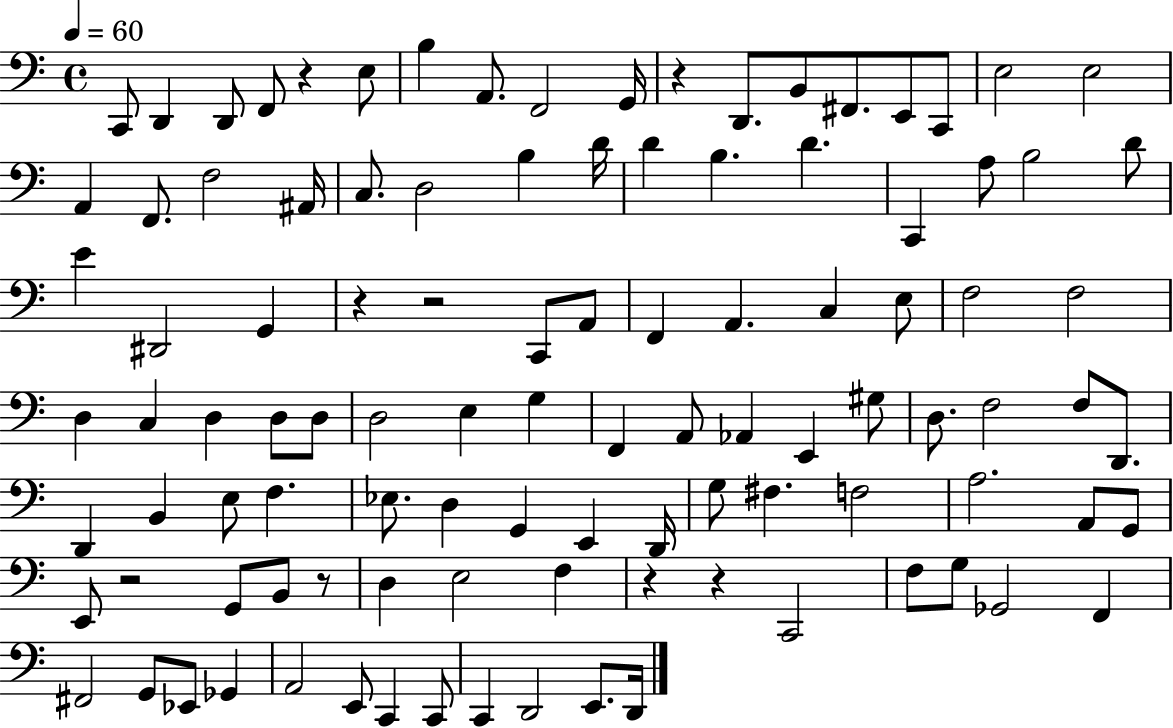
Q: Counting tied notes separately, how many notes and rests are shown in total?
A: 105